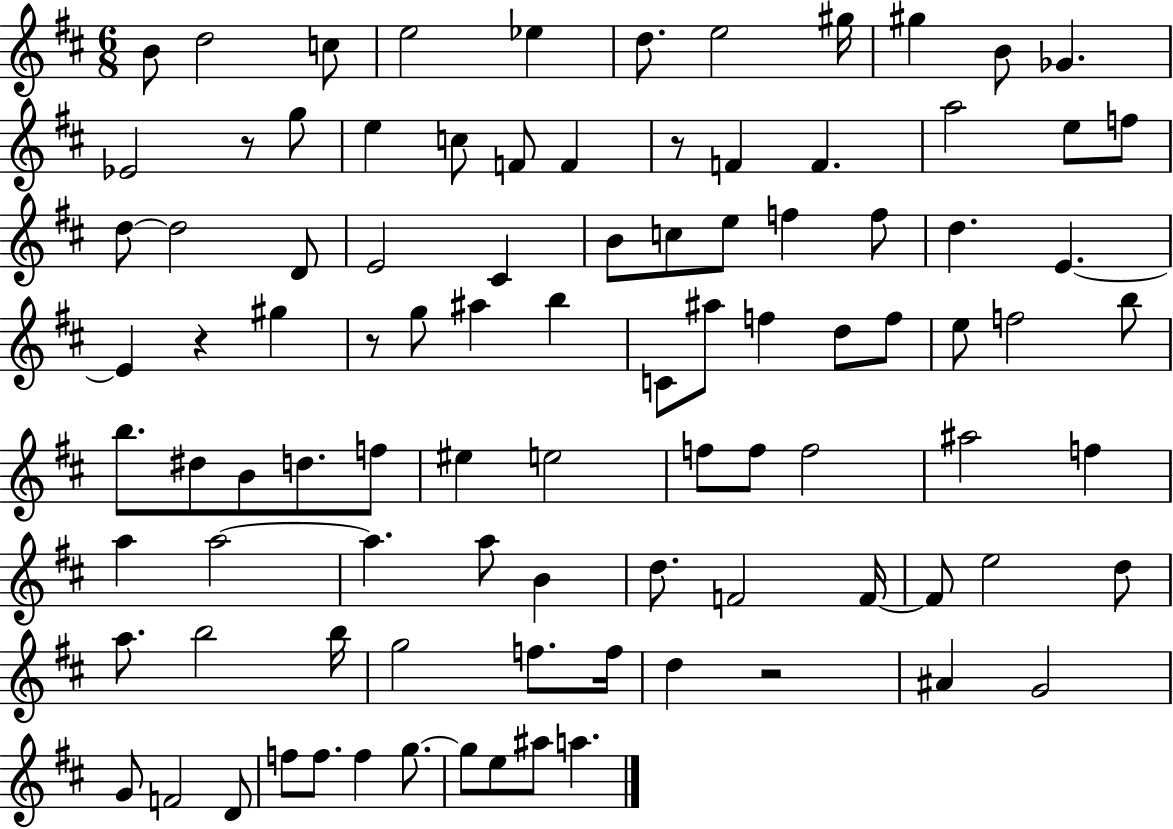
B4/e D5/h C5/e E5/h Eb5/q D5/e. E5/h G#5/s G#5/q B4/e Gb4/q. Eb4/h R/e G5/e E5/q C5/e F4/e F4/q R/e F4/q F4/q. A5/h E5/e F5/e D5/e D5/h D4/e E4/h C#4/q B4/e C5/e E5/e F5/q F5/e D5/q. E4/q. E4/q R/q G#5/q R/e G5/e A#5/q B5/q C4/e A#5/e F5/q D5/e F5/e E5/e F5/h B5/e B5/e. D#5/e B4/e D5/e. F5/e E#5/q E5/h F5/e F5/e F5/h A#5/h F5/q A5/q A5/h A5/q. A5/e B4/q D5/e. F4/h F4/s F4/e E5/h D5/e A5/e. B5/h B5/s G5/h F5/e. F5/s D5/q R/h A#4/q G4/h G4/e F4/h D4/e F5/e F5/e. F5/q G5/e. G5/e E5/e A#5/e A5/q.